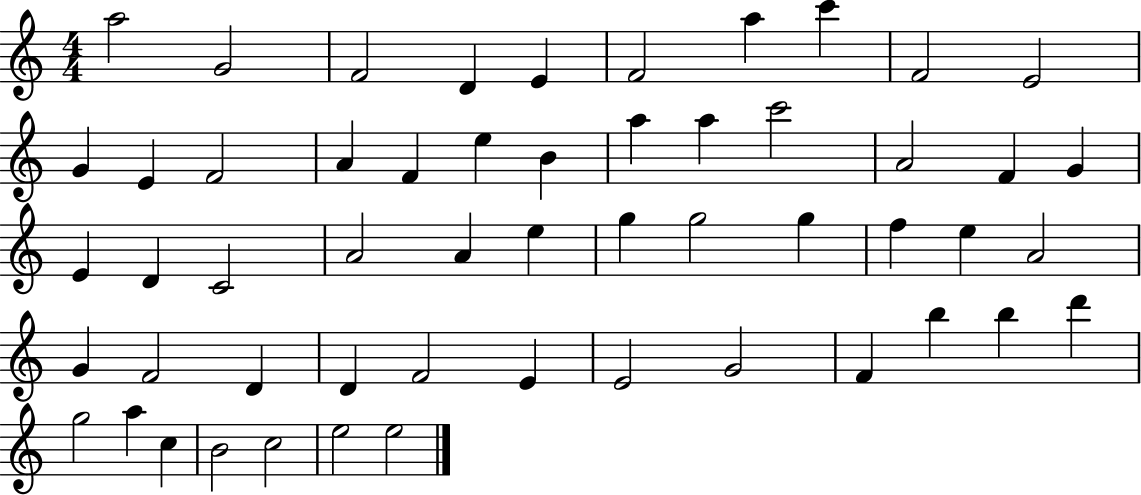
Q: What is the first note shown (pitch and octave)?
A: A5